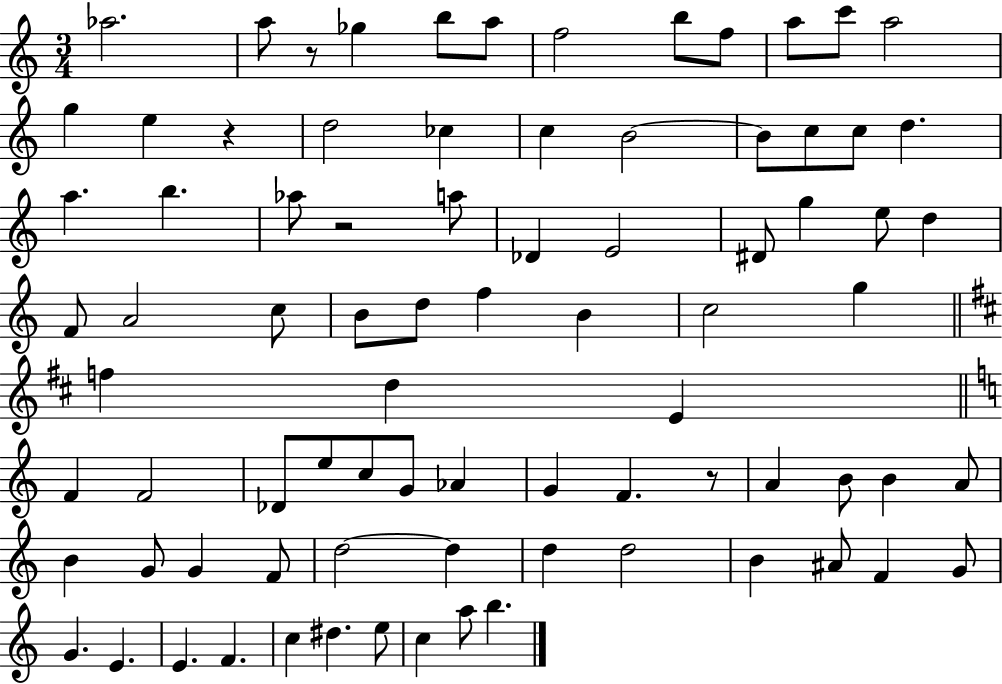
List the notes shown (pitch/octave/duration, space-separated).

Ab5/h. A5/e R/e Gb5/q B5/e A5/e F5/h B5/e F5/e A5/e C6/e A5/h G5/q E5/q R/q D5/h Cb5/q C5/q B4/h B4/e C5/e C5/e D5/q. A5/q. B5/q. Ab5/e R/h A5/e Db4/q E4/h D#4/e G5/q E5/e D5/q F4/e A4/h C5/e B4/e D5/e F5/q B4/q C5/h G5/q F5/q D5/q E4/q F4/q F4/h Db4/e E5/e C5/e G4/e Ab4/q G4/q F4/q. R/e A4/q B4/e B4/q A4/e B4/q G4/e G4/q F4/e D5/h D5/q D5/q D5/h B4/q A#4/e F4/q G4/e G4/q. E4/q. E4/q. F4/q. C5/q D#5/q. E5/e C5/q A5/e B5/q.